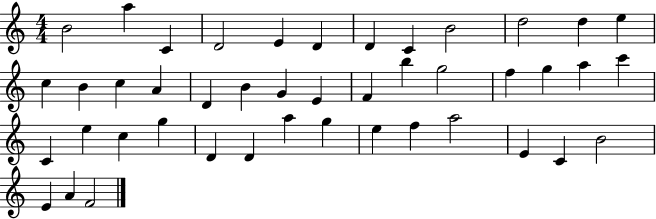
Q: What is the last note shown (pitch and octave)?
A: F4